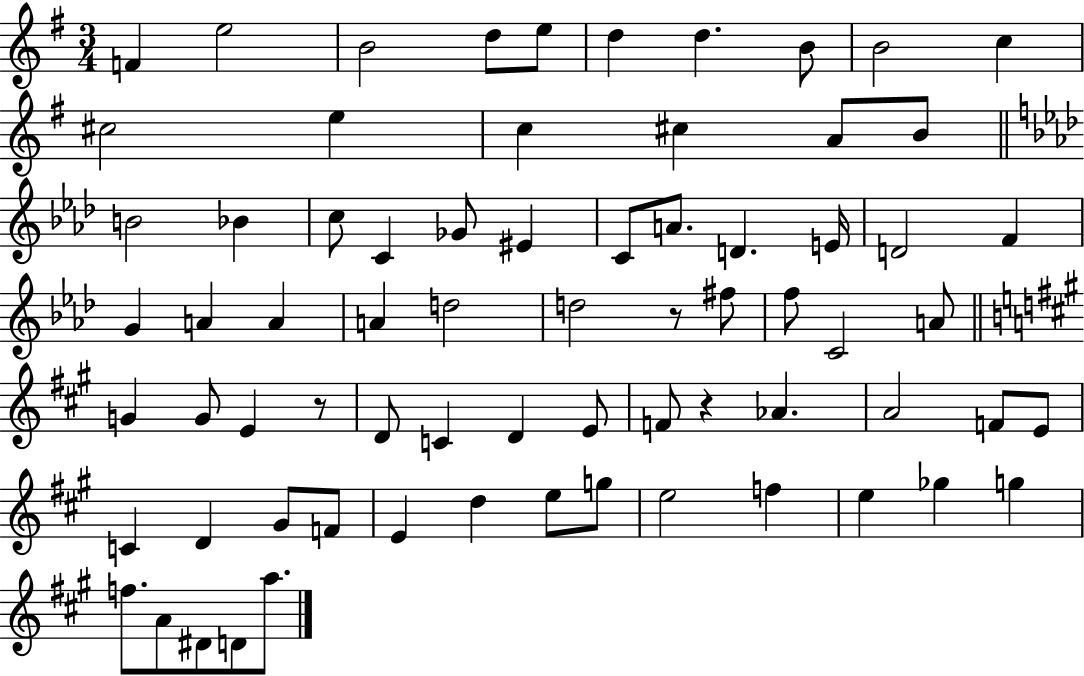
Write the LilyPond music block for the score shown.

{
  \clef treble
  \numericTimeSignature
  \time 3/4
  \key g \major
  f'4 e''2 | b'2 d''8 e''8 | d''4 d''4. b'8 | b'2 c''4 | \break cis''2 e''4 | c''4 cis''4 a'8 b'8 | \bar "||" \break \key f \minor b'2 bes'4 | c''8 c'4 ges'8 eis'4 | c'8 a'8. d'4. e'16 | d'2 f'4 | \break g'4 a'4 a'4 | a'4 d''2 | d''2 r8 fis''8 | f''8 c'2 a'8 | \break \bar "||" \break \key a \major g'4 g'8 e'4 r8 | d'8 c'4 d'4 e'8 | f'8 r4 aes'4. | a'2 f'8 e'8 | \break c'4 d'4 gis'8 f'8 | e'4 d''4 e''8 g''8 | e''2 f''4 | e''4 ges''4 g''4 | \break f''8. a'8 dis'8 d'8 a''8. | \bar "|."
}